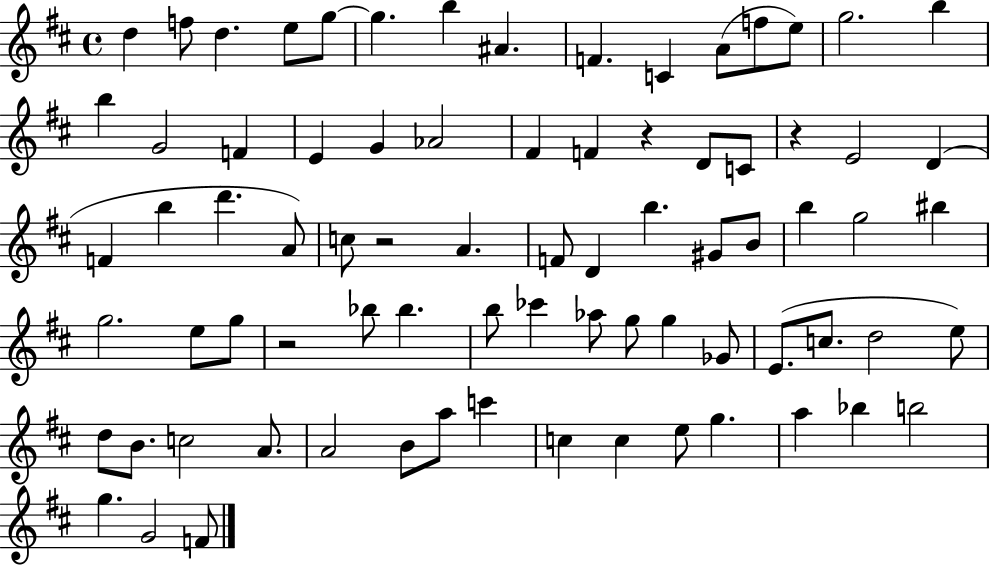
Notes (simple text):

D5/q F5/e D5/q. E5/e G5/e G5/q. B5/q A#4/q. F4/q. C4/q A4/e F5/e E5/e G5/h. B5/q B5/q G4/h F4/q E4/q G4/q Ab4/h F#4/q F4/q R/q D4/e C4/e R/q E4/h D4/q F4/q B5/q D6/q. A4/e C5/e R/h A4/q. F4/e D4/q B5/q. G#4/e B4/e B5/q G5/h B#5/q G5/h. E5/e G5/e R/h Bb5/e Bb5/q. B5/e Cb6/q Ab5/e G5/e G5/q Gb4/e E4/e. C5/e. D5/h E5/e D5/e B4/e. C5/h A4/e. A4/h B4/e A5/e C6/q C5/q C5/q E5/e G5/q. A5/q Bb5/q B5/h G5/q. G4/h F4/e